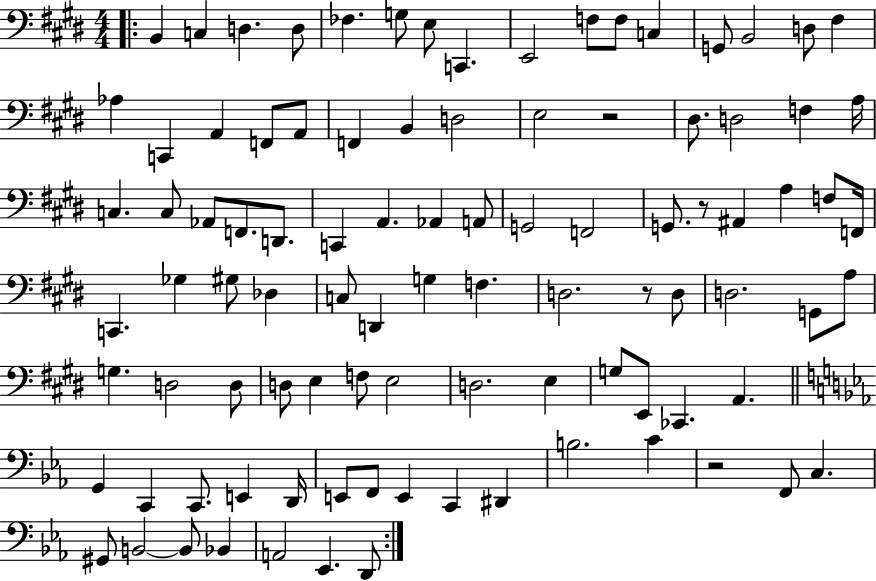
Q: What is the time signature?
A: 4/4